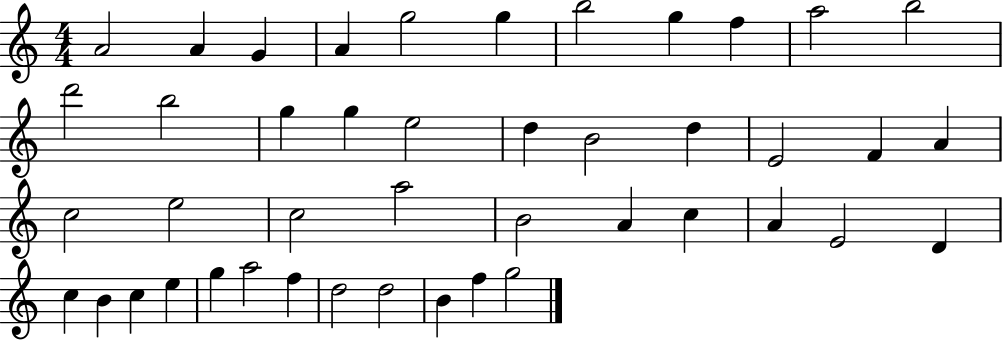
{
  \clef treble
  \numericTimeSignature
  \time 4/4
  \key c \major
  a'2 a'4 g'4 | a'4 g''2 g''4 | b''2 g''4 f''4 | a''2 b''2 | \break d'''2 b''2 | g''4 g''4 e''2 | d''4 b'2 d''4 | e'2 f'4 a'4 | \break c''2 e''2 | c''2 a''2 | b'2 a'4 c''4 | a'4 e'2 d'4 | \break c''4 b'4 c''4 e''4 | g''4 a''2 f''4 | d''2 d''2 | b'4 f''4 g''2 | \break \bar "|."
}